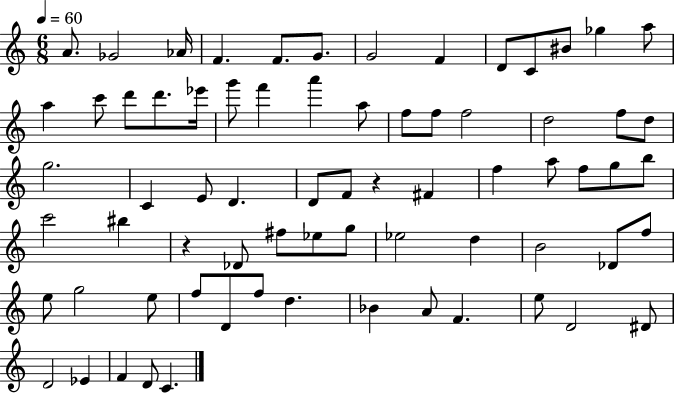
X:1
T:
M:6/8
L:1/8
Q:1/4=60
K:C
A3/2 _G4 _A/2 | F3 F3/2 G3/2 | G4 F2 | D C ^B _g2 a |
a2 c' d' d'3/2 _e'/2 | g' f'2 a'2 a | f f f4 | d4 f d |
g6 | C2 E D3 | D F z2 ^F2 | f2 a f g b |
c'4 ^b2 | z2 _D ^f _e g | _e4 d2 | B4 _D f |
e g4 e | f D f d3 | _B2 A F3 | e D4 ^D |
D4 _E2 | F2 D C3 |]